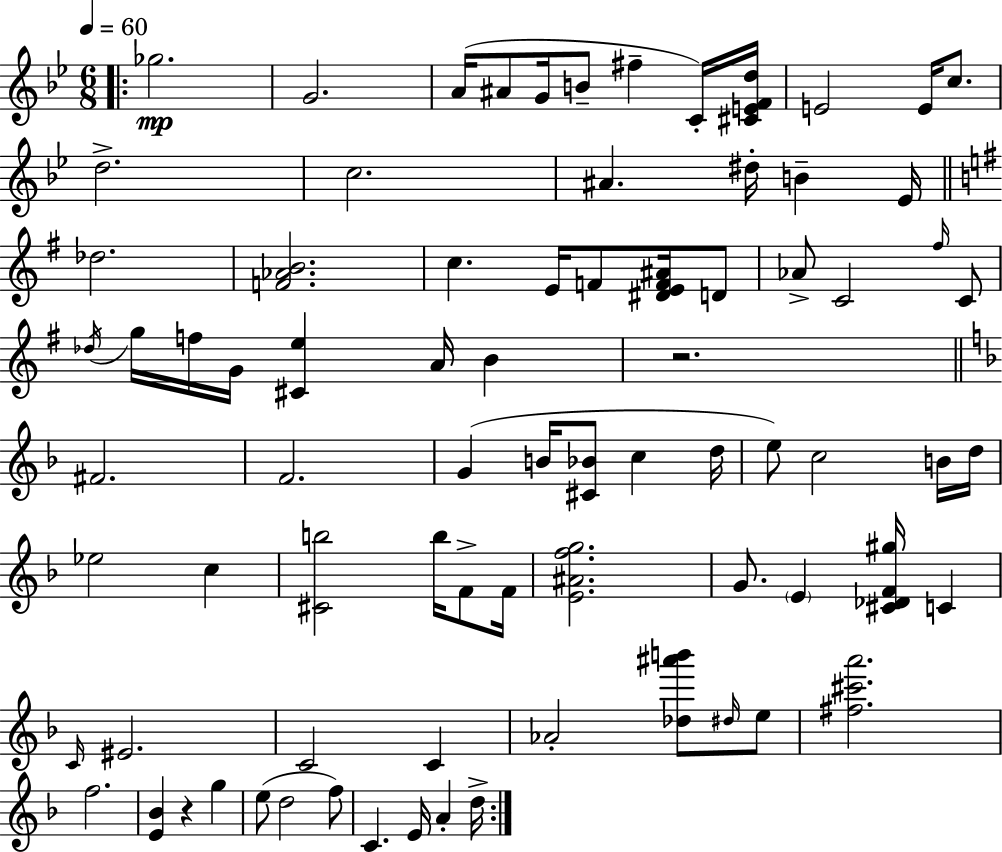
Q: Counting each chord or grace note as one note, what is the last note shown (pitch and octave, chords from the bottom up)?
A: D5